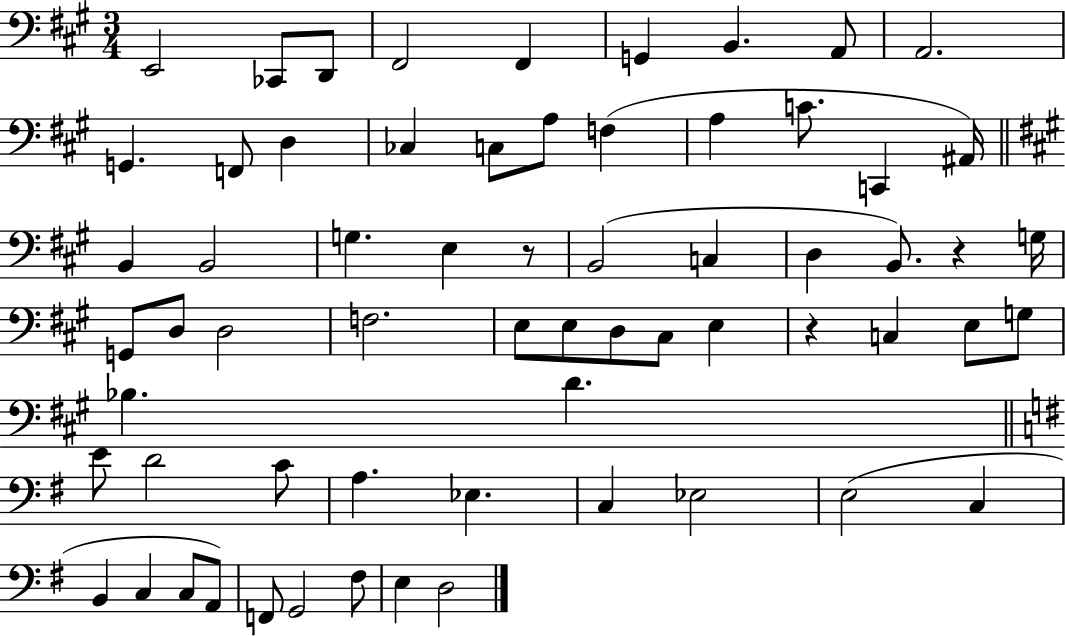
E2/h Cb2/e D2/e F#2/h F#2/q G2/q B2/q. A2/e A2/h. G2/q. F2/e D3/q Cb3/q C3/e A3/e F3/q A3/q C4/e. C2/q A#2/s B2/q B2/h G3/q. E3/q R/e B2/h C3/q D3/q B2/e. R/q G3/s G2/e D3/e D3/h F3/h. E3/e E3/e D3/e C#3/e E3/q R/q C3/q E3/e G3/e Bb3/q. D4/q. E4/e D4/h C4/e A3/q. Eb3/q. C3/q Eb3/h E3/h C3/q B2/q C3/q C3/e A2/e F2/e G2/h F#3/e E3/q D3/h